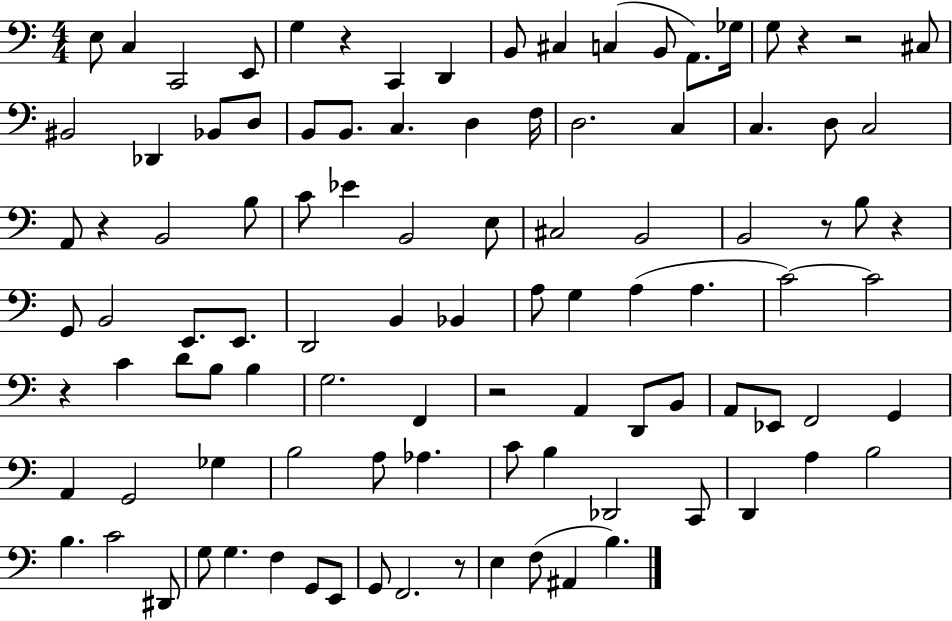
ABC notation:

X:1
T:
M:4/4
L:1/8
K:C clef=bass
E, C,2 C,,4 E,, | G,2 z2 C,,2 D,,2 | B,, ^C,2 (=C,2 B,, A,,3/2) _G,/2 | G, z2 z4 ^C, |
^B,,4 _D,,2 _B,, =D, | B,, B,,3/2 C,3 D,2 F,/2 | D,6 C,2 | C,3 D, C,4 |
A,, z2 B,,4 B, | C _E2 B,,4 =E, | ^C,4 B,,4 | B,,4 z B, z2 |
G,, B,,4 E,,3/2 E,,3/2 | D,,4 B,,2 _B,,2 | A, G,2 (A,2 A,3 | C4-) C4 |
z2 C2 D B, B,2 | G,6 F,,2 | z4 A,,2 D,, B,, | A,, _E,, F,,4 G,,2 |
A,,2 G,,4 _G,2 | B,4 A, _A,3 | C B,2 _D,,4 C,, | D,,2 A,2 B,4 |
B,3 C4 ^D,, | G, G,3 F,2 G,, E,, | G,, F,,6 z | E,2 (F, ^A,,2 B,3) |]